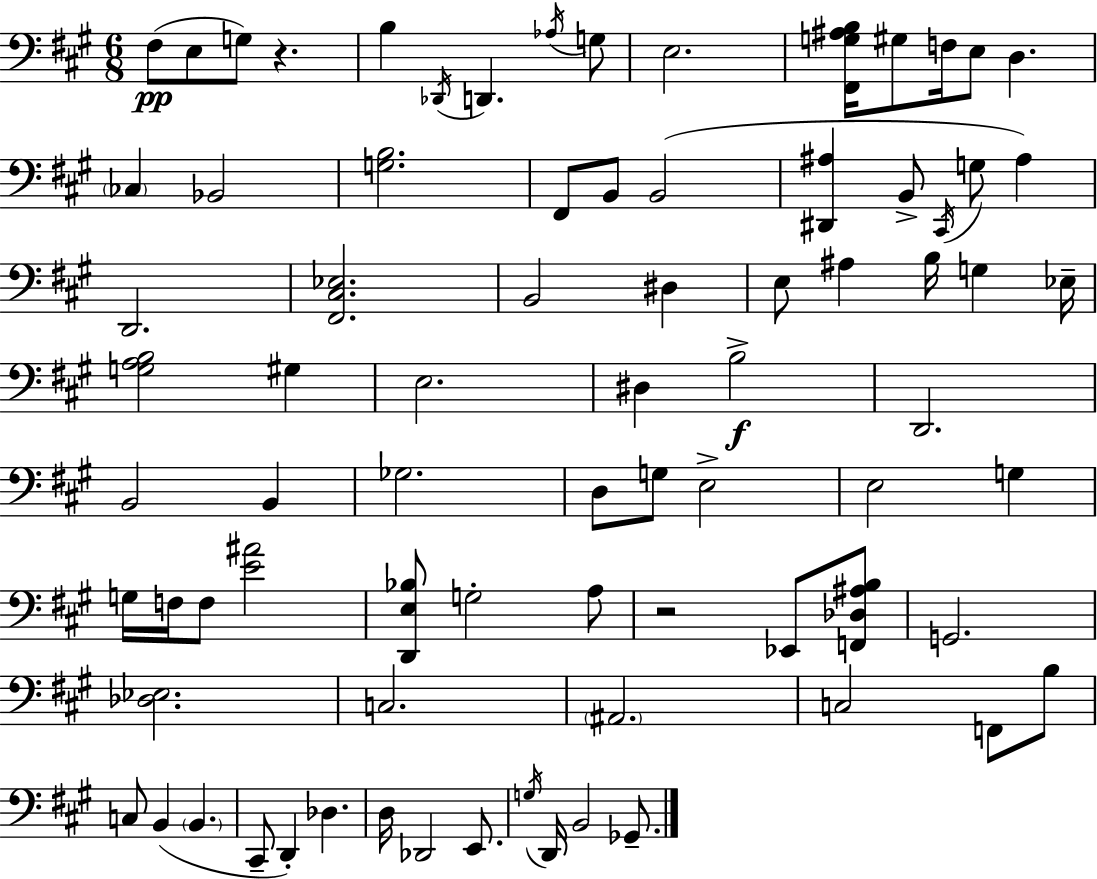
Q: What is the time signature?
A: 6/8